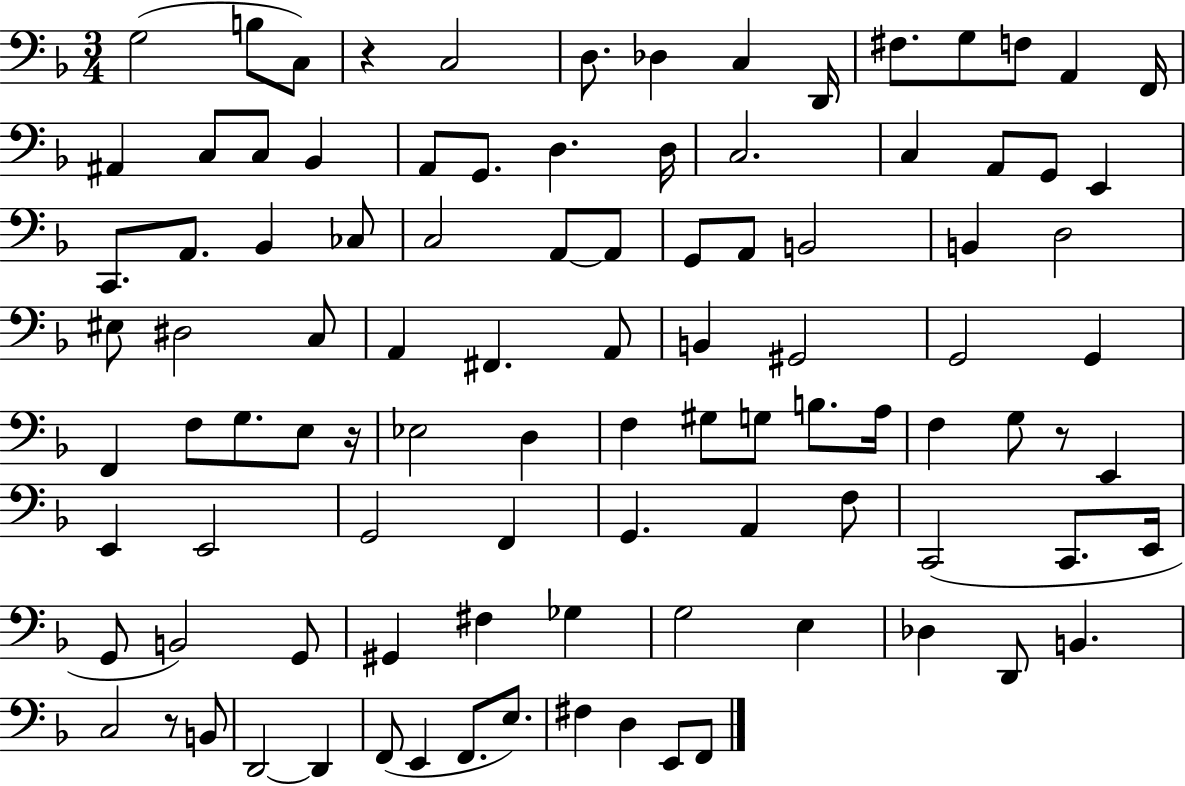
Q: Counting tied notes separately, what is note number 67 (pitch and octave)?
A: G2